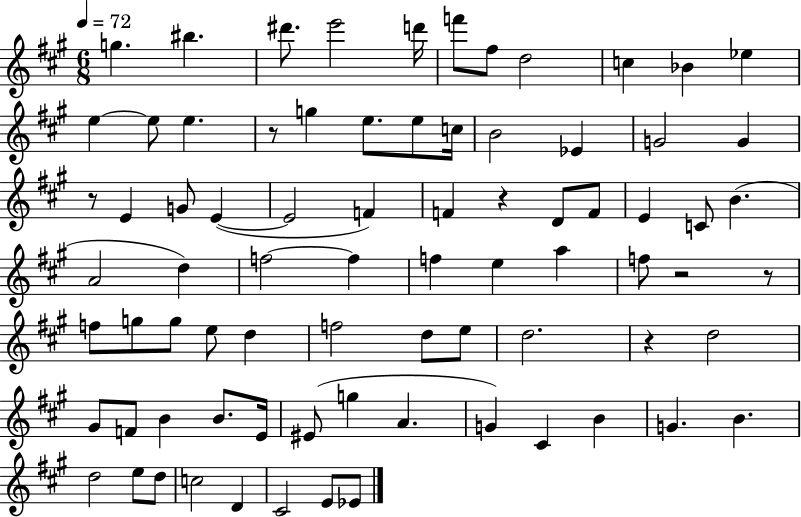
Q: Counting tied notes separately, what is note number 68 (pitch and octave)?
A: C5